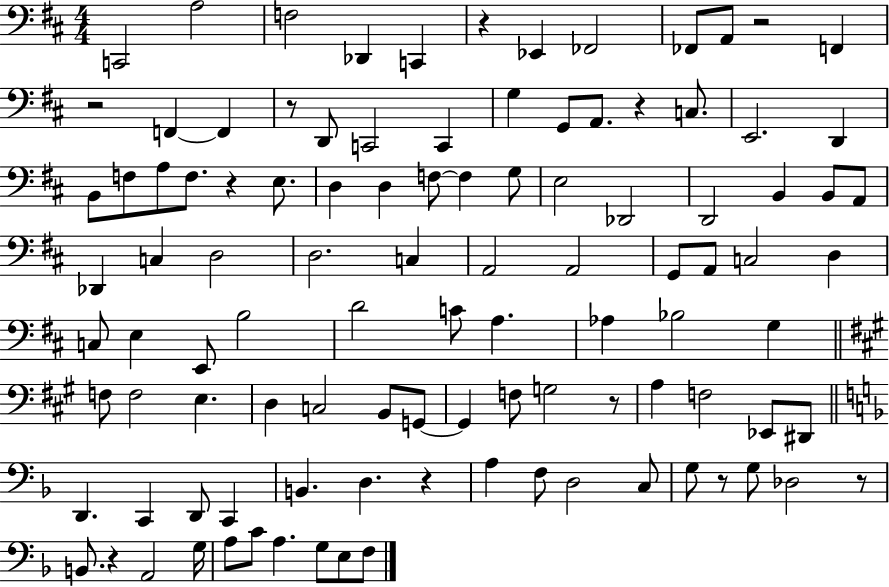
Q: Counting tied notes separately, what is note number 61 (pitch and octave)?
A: E3